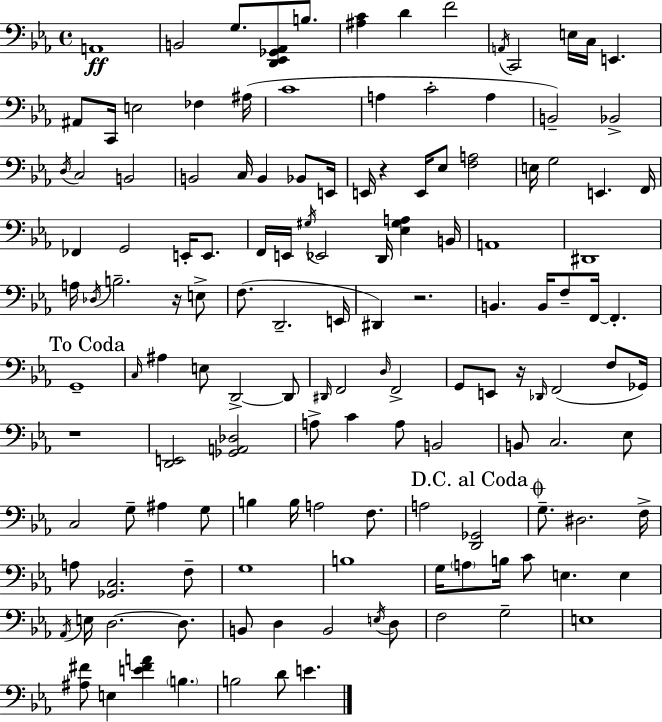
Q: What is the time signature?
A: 4/4